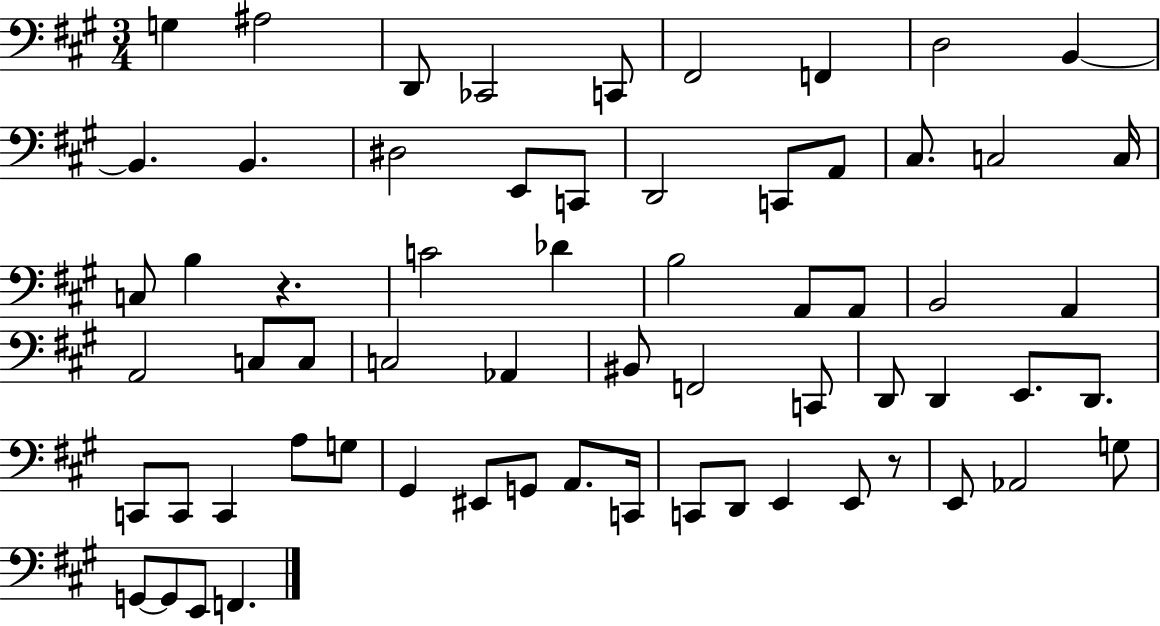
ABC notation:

X:1
T:
M:3/4
L:1/8
K:A clef=bass
=G,2 ^A,4 | D,, _C,,4 =C,, | F,,4 =F,,2 | D,4 B,,2- |
B,,3 B,,3 | ^D,4 E,, =C,, | D,,4 =C,, A,, | C,3/2 =C,4 =C,/2 |
=C, B,2 z3 | =C4 _D2 | B,4 A,, A,, | B,,4 A,,2 |
A,,4 =C, =C, | =C,4 _A,,2 | ^B,, =F,,4 =C,, | D,, D,,2 E,,3/2 D,,3/2 |
=C,, =C,, =C,,2 A, =G, | G,,2 ^E,, =G,, A,,3/2 =C,,/2 | =C,, D,, E,,2 E,, z | E,, _A,,4 =G, |
=G,,- =G,, E,, =F,,3 |]